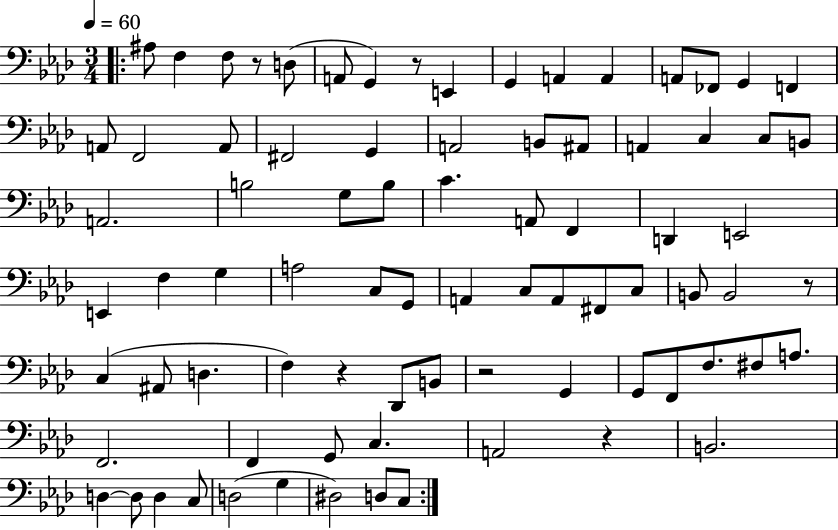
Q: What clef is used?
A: bass